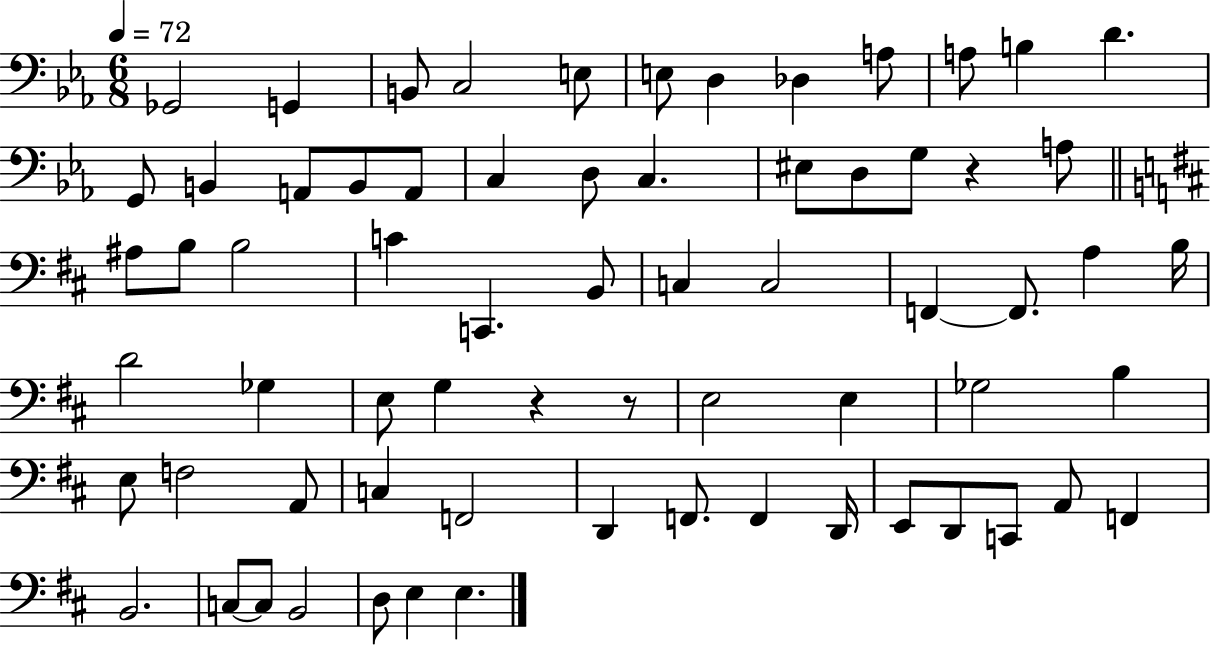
{
  \clef bass
  \numericTimeSignature
  \time 6/8
  \key ees \major
  \tempo 4 = 72
  ges,2 g,4 | b,8 c2 e8 | e8 d4 des4 a8 | a8 b4 d'4. | \break g,8 b,4 a,8 b,8 a,8 | c4 d8 c4. | eis8 d8 g8 r4 a8 | \bar "||" \break \key d \major ais8 b8 b2 | c'4 c,4. b,8 | c4 c2 | f,4~ f,8. a4 b16 | \break d'2 ges4 | e8 g4 r4 r8 | e2 e4 | ges2 b4 | \break e8 f2 a,8 | c4 f,2 | d,4 f,8. f,4 d,16 | e,8 d,8 c,8 a,8 f,4 | \break b,2. | c8~ c8 b,2 | d8 e4 e4. | \bar "|."
}